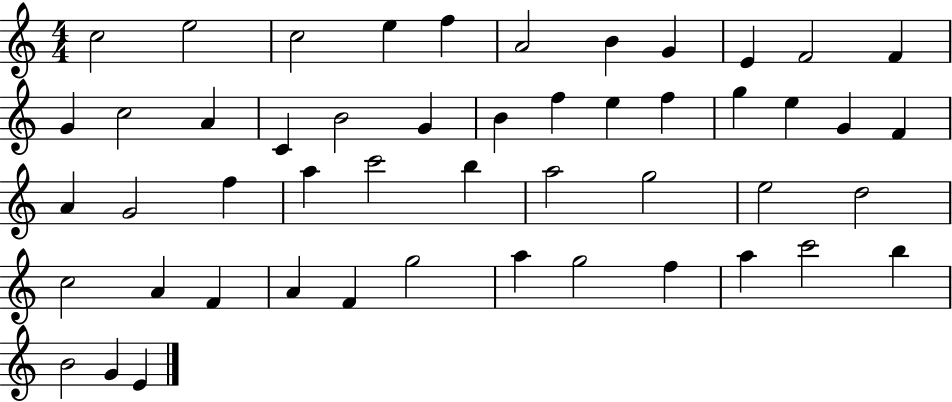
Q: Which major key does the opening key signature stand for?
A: C major